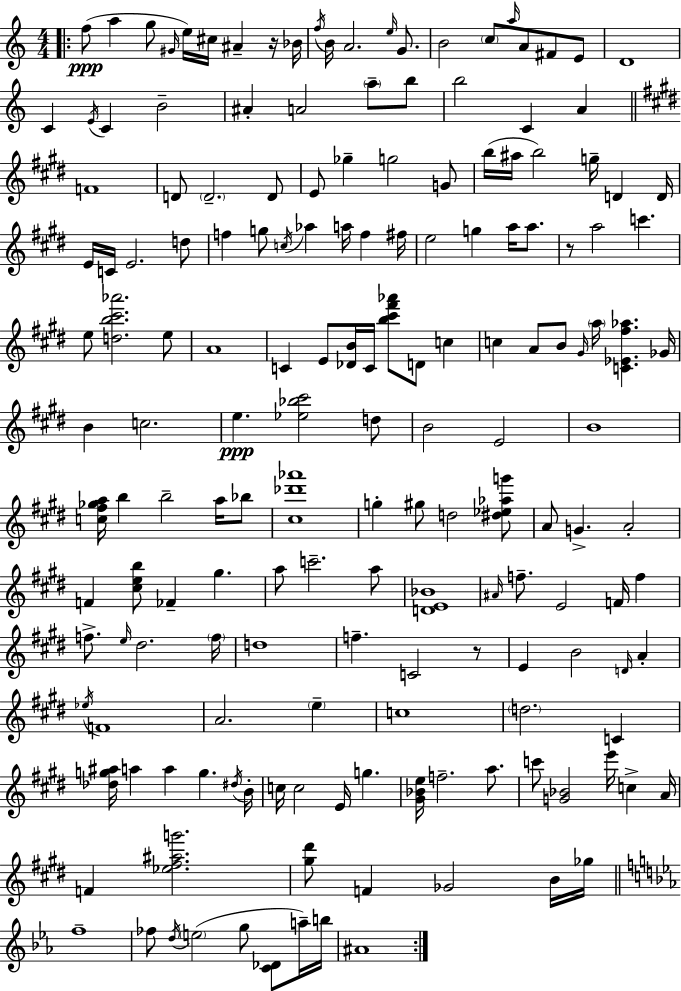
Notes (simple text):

F5/e A5/q G5/e {G#4/s} E5/s C#5/s A#4/q R/s Bb4/s {F5/s} B4/s A4/h. {E5/s} G4/e. B4/h C5/e {A5/s} A4/e F#4/e E4/e D4/w C4/q {E4/s} C4/q B4/h A#4/q A4/h A5/e B5/e B5/h C4/q A4/q F4/w D4/e D4/h. D4/e E4/e Gb5/q G5/h G4/e B5/s A#5/s B5/h G5/s D4/q D4/s E4/s C4/s E4/h. D5/e F5/q G5/e {C5/s} Ab5/q A5/s F5/q F#5/s E5/h G5/q A5/s A5/e. R/e A5/h C6/q. E5/e [D5,B5,C#6,Ab6]/h. E5/e A4/w C4/q E4/e [Db4,B4]/s C4/s [B5,C#6,F#6,Ab6]/e D4/e C5/q C5/q A4/e B4/e {G#4/s} A5/s [C4,Eb4,F#5,Ab5]/q. Gb4/s B4/q C5/h. E5/q. [Eb5,Bb5,C#6]/h D5/e B4/h E4/h B4/w [C5,F#5,Gb5,A5]/s B5/q B5/h A5/s Bb5/e [C#5,Db6,Ab6]/w G5/q G#5/e D5/h [D#5,Eb5,Ab5,G6]/e A4/e G4/q. A4/h F4/q [C#5,E5,B5]/e Fb4/q G#5/q. A5/e C6/h. A5/e [D4,E4,Bb4]/w {A#4/s} F5/e. E4/h F4/s F5/q F5/e. {E5/s} D#5/h. F5/s D5/w F5/q. C4/h R/e E4/q B4/h {D4/s} A4/q {Eb5/s} F4/w A4/h. E5/q C5/w D5/h. C4/q [Db5,G5,A#5]/s A5/q A5/q G5/q. {D#5/s} B4/s C5/s C5/h E4/s G5/q. [G#4,Bb4,E5]/s F5/h. A5/e. C6/e [G4,Bb4]/h E6/s C5/q A4/s F4/q [Eb5,F#5,A#5,G6]/h. [G#5,D#6]/e F4/q Gb4/h B4/s Gb5/s F5/w Fb5/e {D5/s} E5/h G5/e [C4,Db4]/e A5/s B5/s A#4/w